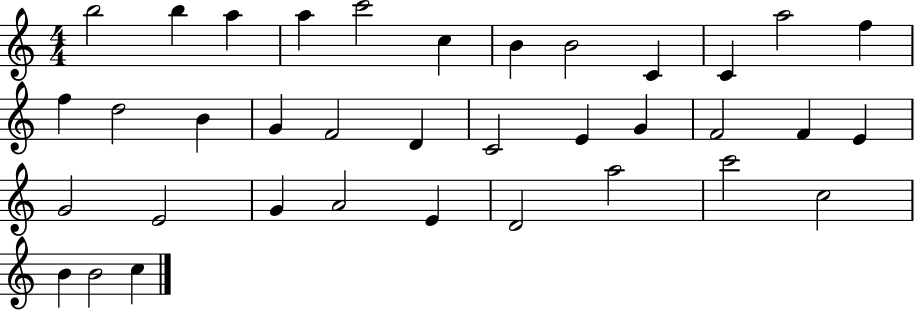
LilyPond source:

{
  \clef treble
  \numericTimeSignature
  \time 4/4
  \key c \major
  b''2 b''4 a''4 | a''4 c'''2 c''4 | b'4 b'2 c'4 | c'4 a''2 f''4 | \break f''4 d''2 b'4 | g'4 f'2 d'4 | c'2 e'4 g'4 | f'2 f'4 e'4 | \break g'2 e'2 | g'4 a'2 e'4 | d'2 a''2 | c'''2 c''2 | \break b'4 b'2 c''4 | \bar "|."
}